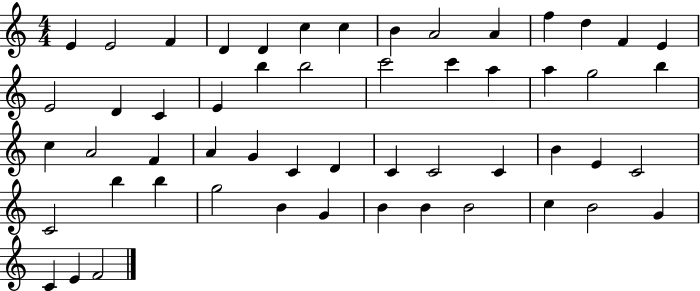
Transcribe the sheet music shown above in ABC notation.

X:1
T:
M:4/4
L:1/8
K:C
E2 E4 F2 | D2 D2 c2 c2 | B2 A4 A2 | f2 d2 F2 E2 |
E4 D2 C2 | E2 b2 b4 | c'4 c'2 a2 | a2 g4 b2 |
c2 A4 F2 | A2 G2 C2 D2 | C2 C4 C2 | B2 E2 C4 |
C4 b2 b2 | g4 B2 G2 | B2 B2 B4 | c2 B4 G2 |
C2 E2 F4 |]